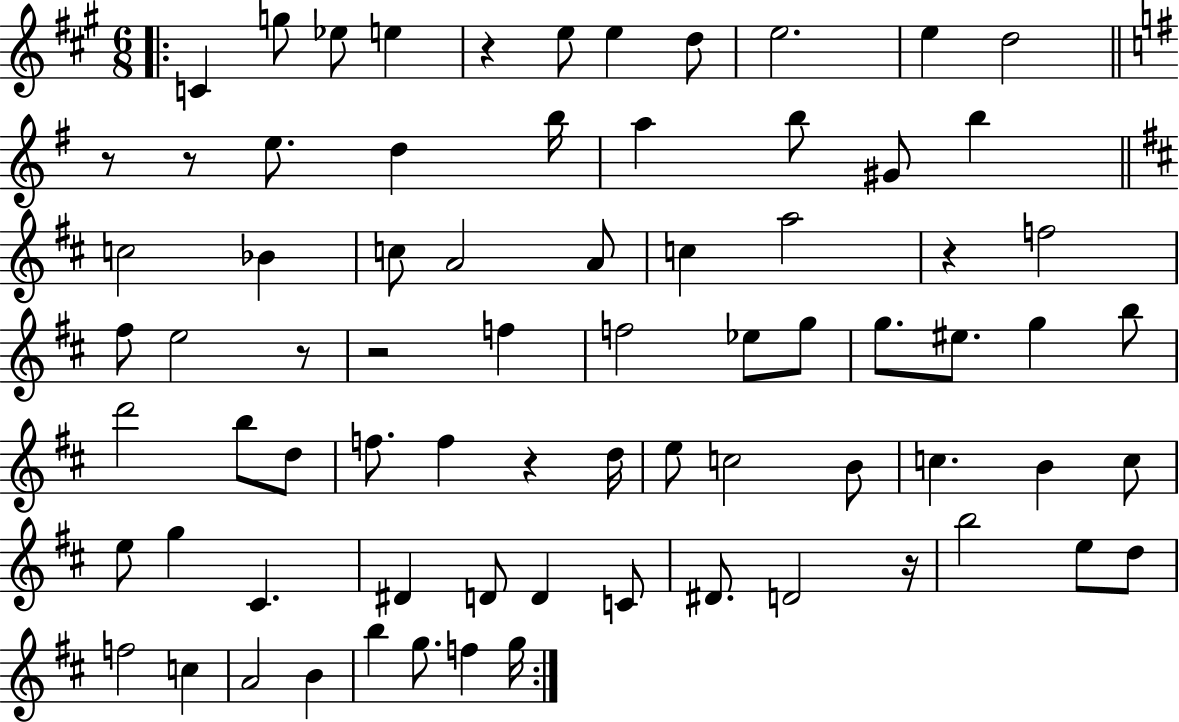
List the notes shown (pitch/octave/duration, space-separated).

C4/q G5/e Eb5/e E5/q R/q E5/e E5/q D5/e E5/h. E5/q D5/h R/e R/e E5/e. D5/q B5/s A5/q B5/e G#4/e B5/q C5/h Bb4/q C5/e A4/h A4/e C5/q A5/h R/q F5/h F#5/e E5/h R/e R/h F5/q F5/h Eb5/e G5/e G5/e. E#5/e. G5/q B5/e D6/h B5/e D5/e F5/e. F5/q R/q D5/s E5/e C5/h B4/e C5/q. B4/q C5/e E5/e G5/q C#4/q. D#4/q D4/e D4/q C4/e D#4/e. D4/h R/s B5/h E5/e D5/e F5/h C5/q A4/h B4/q B5/q G5/e. F5/q G5/s